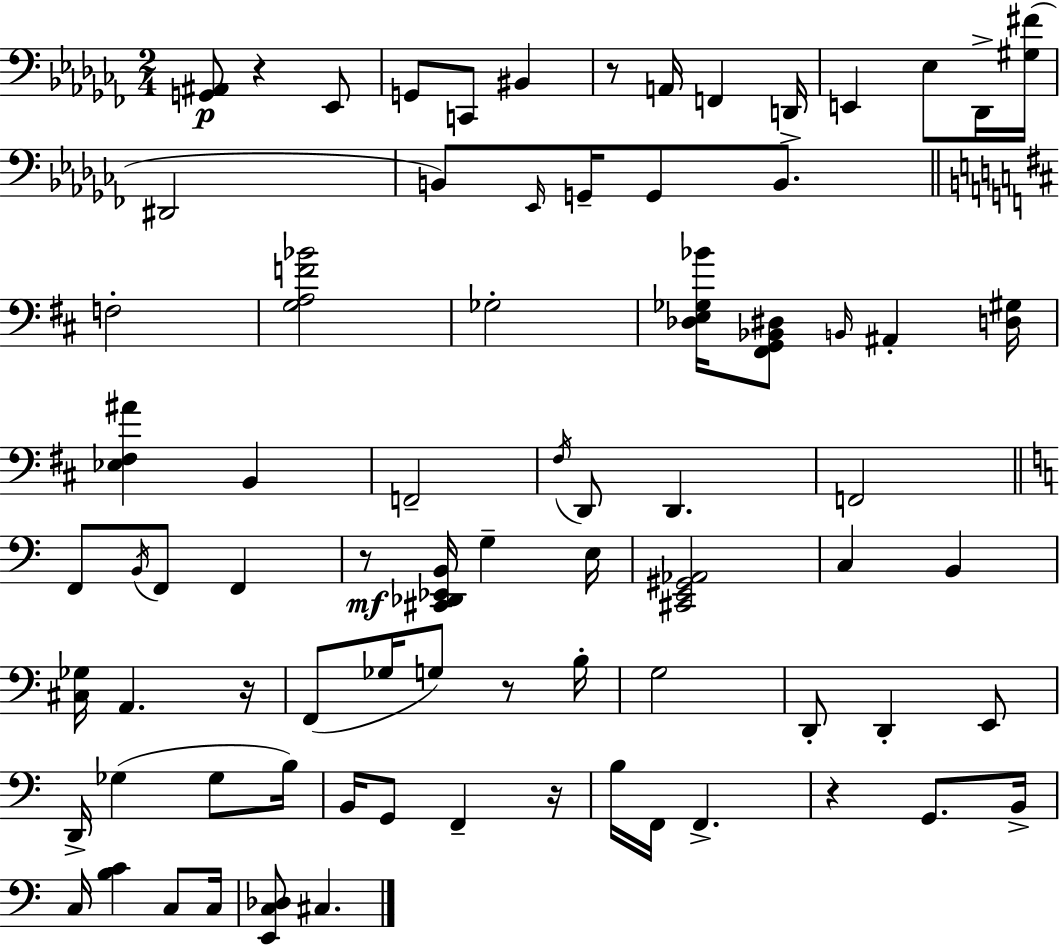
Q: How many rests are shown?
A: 7